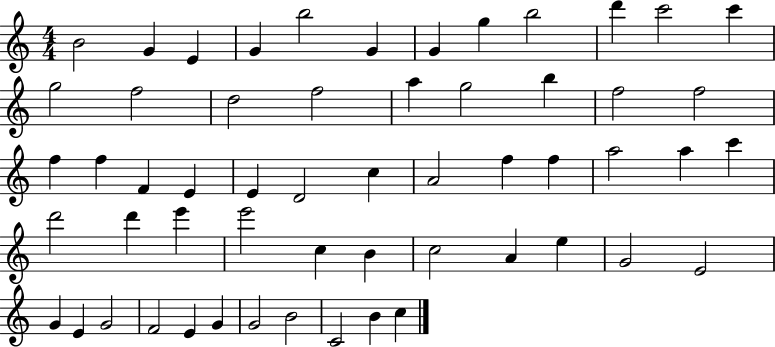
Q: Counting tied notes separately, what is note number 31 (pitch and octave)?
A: F5